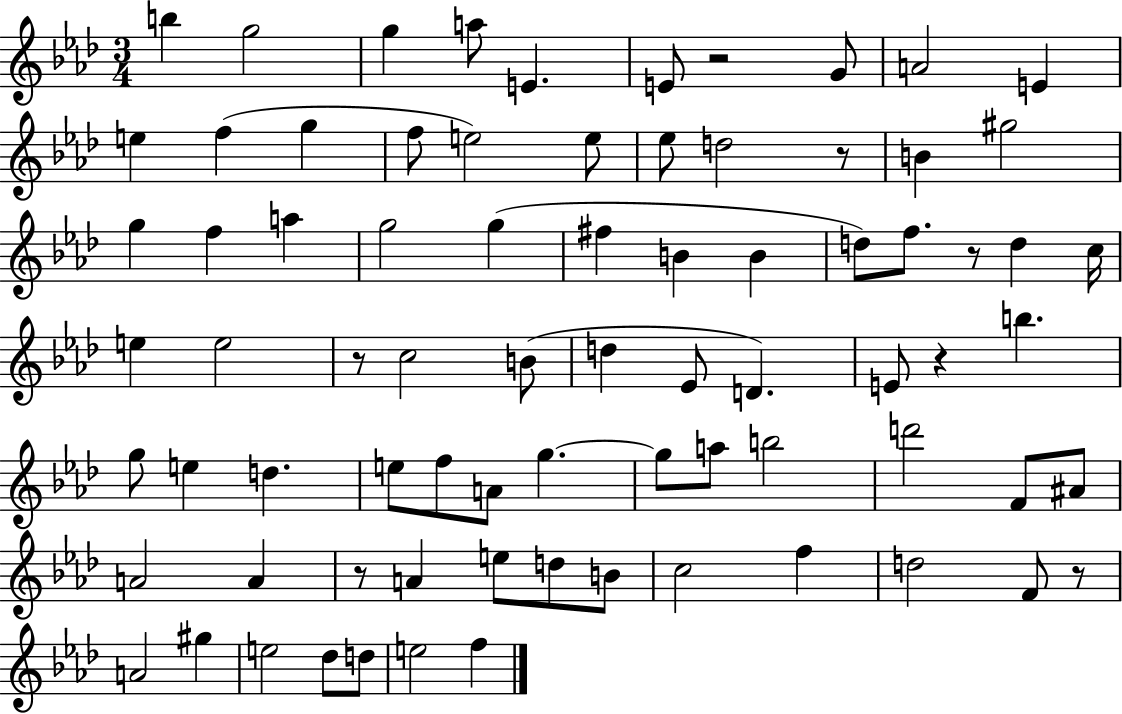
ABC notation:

X:1
T:
M:3/4
L:1/8
K:Ab
=b2 g4 | g2 =a =E3 | =E z4 G | =A4 =E2 |
=e2 (f2 g2 | f =e4) =e | e =d4 z | =B2 ^g4 |
g2 f2 =a2 | g4 (g2 | ^f2 =B2 =B2 | =d) f3/2 z =d2 c/2 |
=e2 =e4 | z c4 (=B | =d2 E =D3) | =E z2 =b3 |
g =e2 =d3 | =e f =A g3- | g =a =b4 | =d'4 F ^A |
=A4 =A2 | z =A2 =e =d =B | c4 f2 | =d4 F z |
=A4 ^g2 | =e4 d =d | =e4 f2 |]